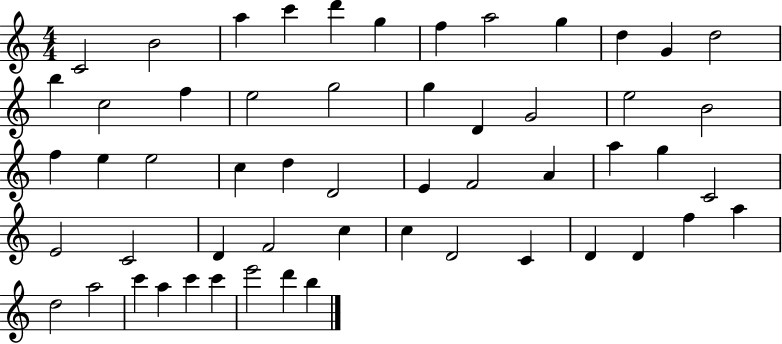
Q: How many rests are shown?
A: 0